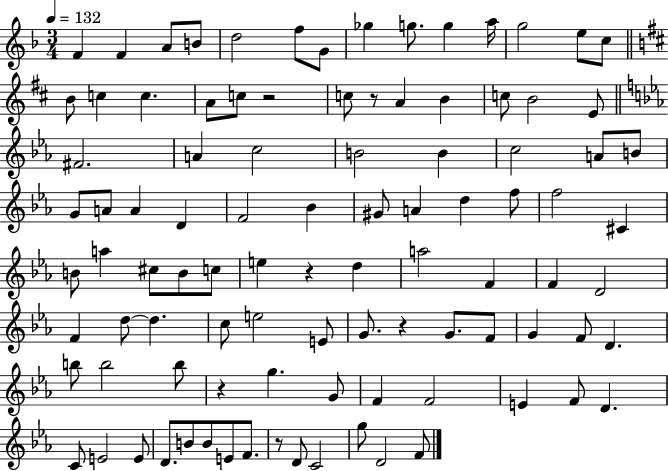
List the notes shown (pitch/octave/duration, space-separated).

F4/q F4/q A4/e B4/e D5/h F5/e G4/e Gb5/q G5/e. G5/q A5/s G5/h E5/e C5/e B4/e C5/q C5/q. A4/e C5/e R/h C5/e R/e A4/q B4/q C5/e B4/h E4/e F#4/h. A4/q C5/h B4/h B4/q C5/h A4/e B4/e G4/e A4/e A4/q D4/q F4/h Bb4/q G#4/e A4/q D5/q F5/e F5/h C#4/q B4/e A5/q C#5/e B4/e C5/e E5/q R/q D5/q A5/h F4/q F4/q D4/h F4/q D5/e D5/q. C5/e E5/h E4/e G4/e. R/q G4/e. F4/e G4/q F4/e D4/q. B5/e B5/h B5/e R/q G5/q. G4/e F4/q F4/h E4/q F4/e D4/q. C4/e E4/h E4/e D4/e. B4/e B4/e E4/e F4/e. R/e D4/e C4/h G5/e D4/h F4/e